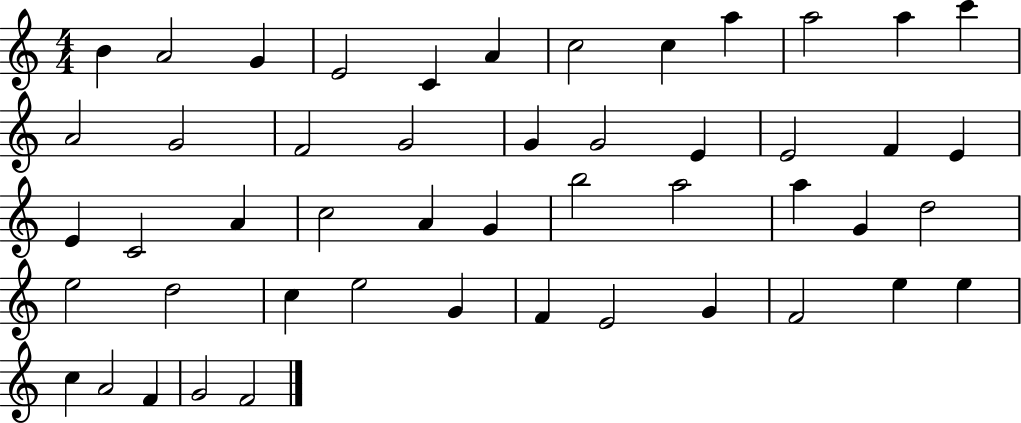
{
  \clef treble
  \numericTimeSignature
  \time 4/4
  \key c \major
  b'4 a'2 g'4 | e'2 c'4 a'4 | c''2 c''4 a''4 | a''2 a''4 c'''4 | \break a'2 g'2 | f'2 g'2 | g'4 g'2 e'4 | e'2 f'4 e'4 | \break e'4 c'2 a'4 | c''2 a'4 g'4 | b''2 a''2 | a''4 g'4 d''2 | \break e''2 d''2 | c''4 e''2 g'4 | f'4 e'2 g'4 | f'2 e''4 e''4 | \break c''4 a'2 f'4 | g'2 f'2 | \bar "|."
}